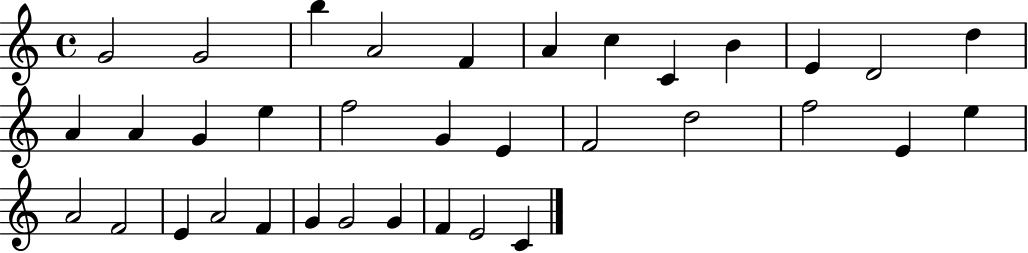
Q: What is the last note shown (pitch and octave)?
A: C4